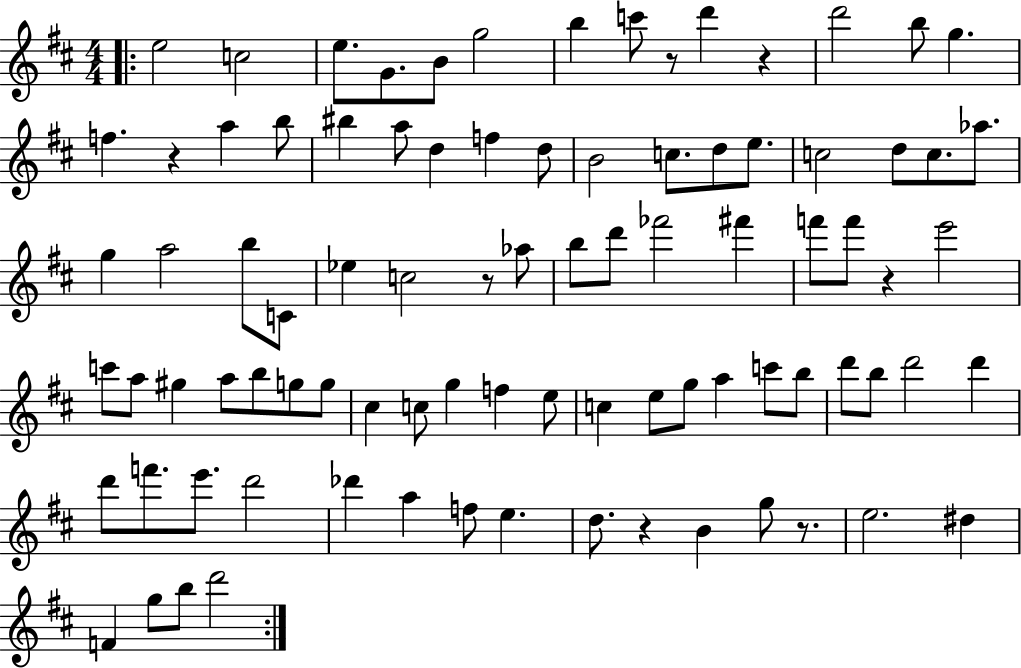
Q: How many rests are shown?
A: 7